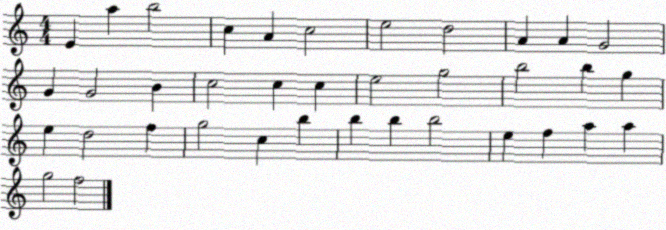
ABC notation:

X:1
T:
M:4/4
L:1/8
K:C
E2 a2 b4 | c2 A2 c4 | e4 d4 | A2 A2 G4 |
G2 G4 B2 | c4 c2 c2 | e4 g4 | b4 b2 g2 |
e2 d4 f2 | g4 c2 b2 | b2 b2 b4 | e2 f2 a2 a2 |
g4 f4 |]